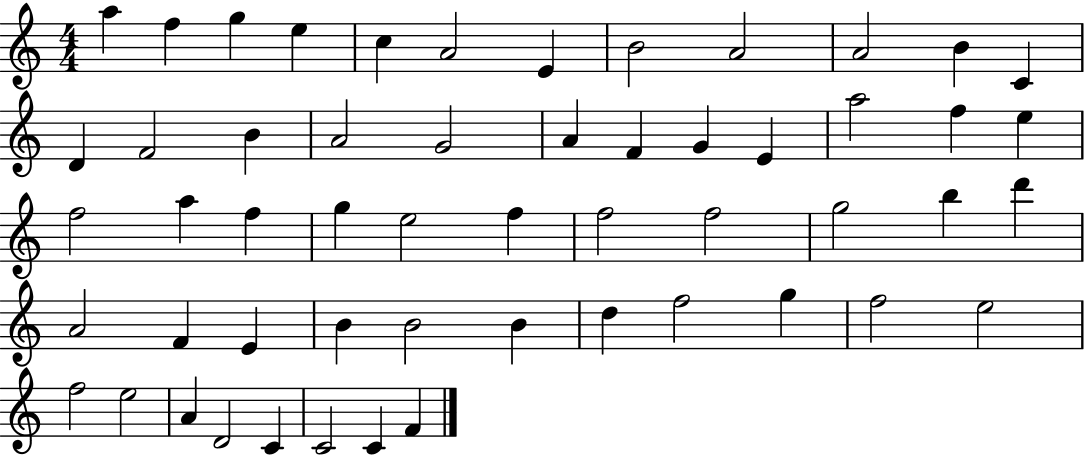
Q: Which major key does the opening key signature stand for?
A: C major